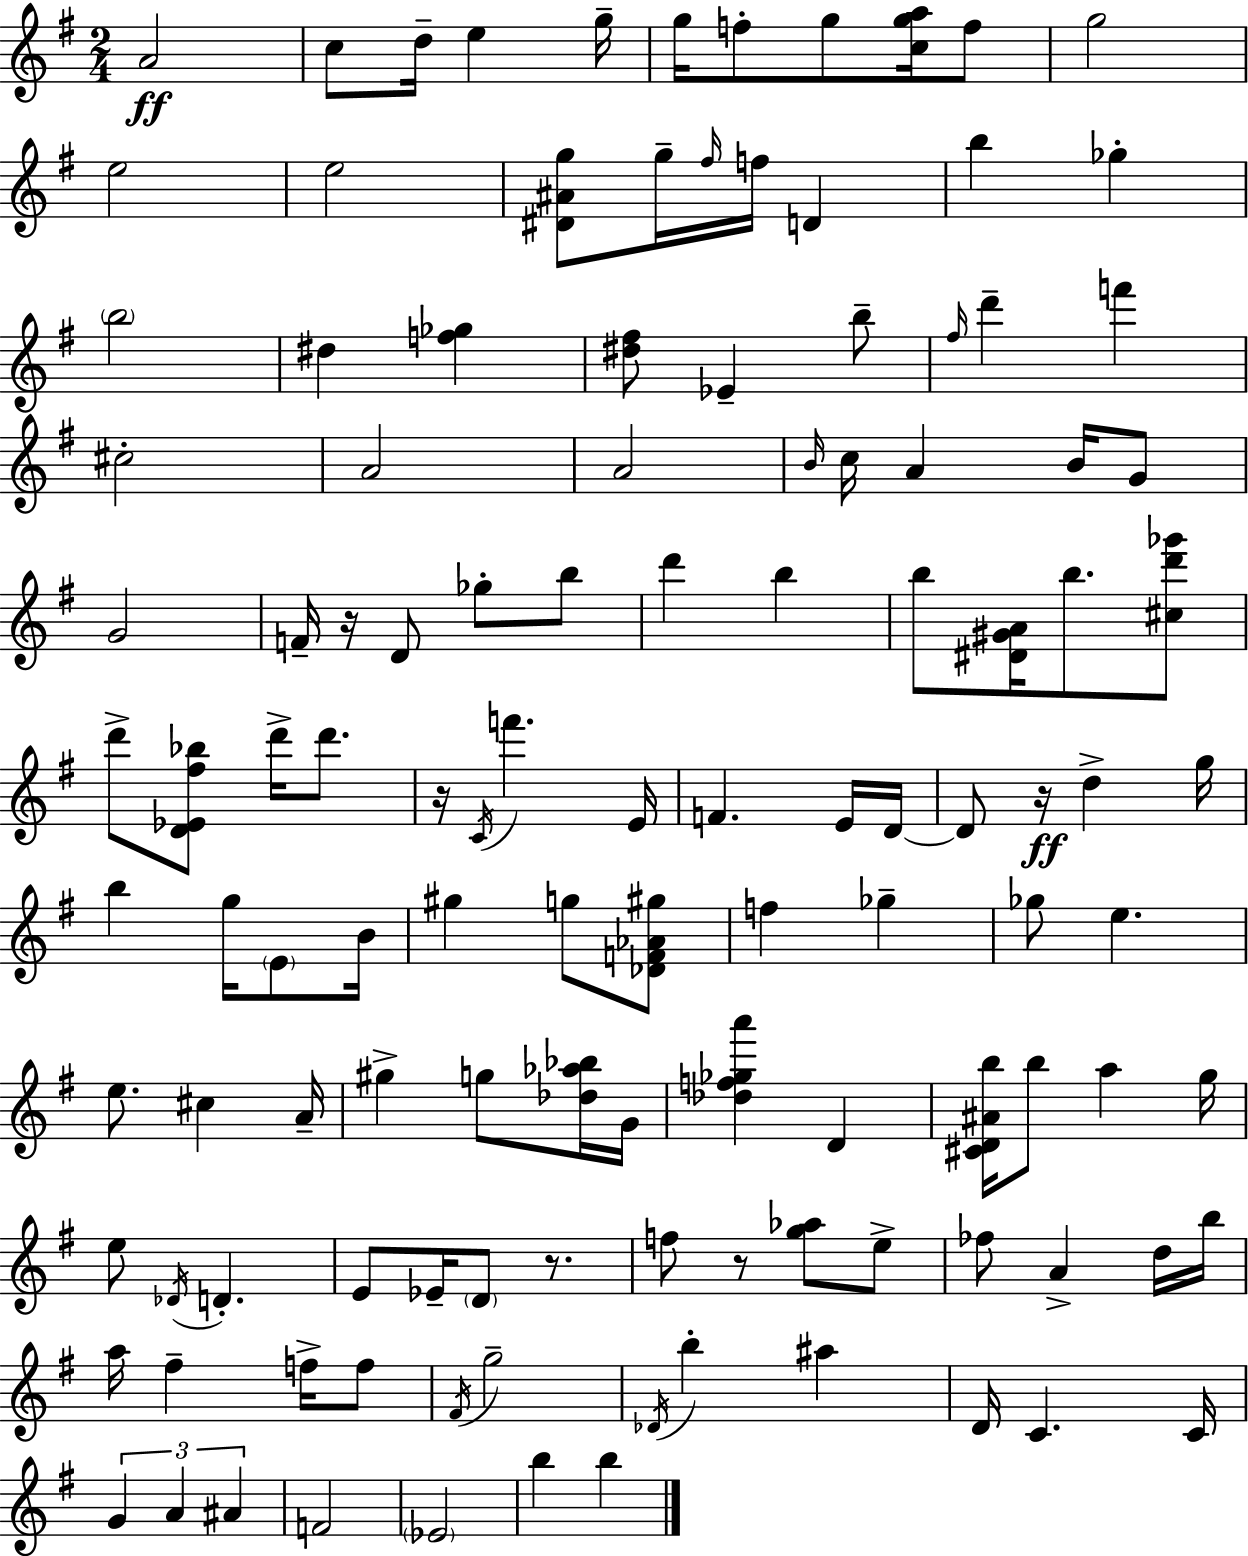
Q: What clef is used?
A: treble